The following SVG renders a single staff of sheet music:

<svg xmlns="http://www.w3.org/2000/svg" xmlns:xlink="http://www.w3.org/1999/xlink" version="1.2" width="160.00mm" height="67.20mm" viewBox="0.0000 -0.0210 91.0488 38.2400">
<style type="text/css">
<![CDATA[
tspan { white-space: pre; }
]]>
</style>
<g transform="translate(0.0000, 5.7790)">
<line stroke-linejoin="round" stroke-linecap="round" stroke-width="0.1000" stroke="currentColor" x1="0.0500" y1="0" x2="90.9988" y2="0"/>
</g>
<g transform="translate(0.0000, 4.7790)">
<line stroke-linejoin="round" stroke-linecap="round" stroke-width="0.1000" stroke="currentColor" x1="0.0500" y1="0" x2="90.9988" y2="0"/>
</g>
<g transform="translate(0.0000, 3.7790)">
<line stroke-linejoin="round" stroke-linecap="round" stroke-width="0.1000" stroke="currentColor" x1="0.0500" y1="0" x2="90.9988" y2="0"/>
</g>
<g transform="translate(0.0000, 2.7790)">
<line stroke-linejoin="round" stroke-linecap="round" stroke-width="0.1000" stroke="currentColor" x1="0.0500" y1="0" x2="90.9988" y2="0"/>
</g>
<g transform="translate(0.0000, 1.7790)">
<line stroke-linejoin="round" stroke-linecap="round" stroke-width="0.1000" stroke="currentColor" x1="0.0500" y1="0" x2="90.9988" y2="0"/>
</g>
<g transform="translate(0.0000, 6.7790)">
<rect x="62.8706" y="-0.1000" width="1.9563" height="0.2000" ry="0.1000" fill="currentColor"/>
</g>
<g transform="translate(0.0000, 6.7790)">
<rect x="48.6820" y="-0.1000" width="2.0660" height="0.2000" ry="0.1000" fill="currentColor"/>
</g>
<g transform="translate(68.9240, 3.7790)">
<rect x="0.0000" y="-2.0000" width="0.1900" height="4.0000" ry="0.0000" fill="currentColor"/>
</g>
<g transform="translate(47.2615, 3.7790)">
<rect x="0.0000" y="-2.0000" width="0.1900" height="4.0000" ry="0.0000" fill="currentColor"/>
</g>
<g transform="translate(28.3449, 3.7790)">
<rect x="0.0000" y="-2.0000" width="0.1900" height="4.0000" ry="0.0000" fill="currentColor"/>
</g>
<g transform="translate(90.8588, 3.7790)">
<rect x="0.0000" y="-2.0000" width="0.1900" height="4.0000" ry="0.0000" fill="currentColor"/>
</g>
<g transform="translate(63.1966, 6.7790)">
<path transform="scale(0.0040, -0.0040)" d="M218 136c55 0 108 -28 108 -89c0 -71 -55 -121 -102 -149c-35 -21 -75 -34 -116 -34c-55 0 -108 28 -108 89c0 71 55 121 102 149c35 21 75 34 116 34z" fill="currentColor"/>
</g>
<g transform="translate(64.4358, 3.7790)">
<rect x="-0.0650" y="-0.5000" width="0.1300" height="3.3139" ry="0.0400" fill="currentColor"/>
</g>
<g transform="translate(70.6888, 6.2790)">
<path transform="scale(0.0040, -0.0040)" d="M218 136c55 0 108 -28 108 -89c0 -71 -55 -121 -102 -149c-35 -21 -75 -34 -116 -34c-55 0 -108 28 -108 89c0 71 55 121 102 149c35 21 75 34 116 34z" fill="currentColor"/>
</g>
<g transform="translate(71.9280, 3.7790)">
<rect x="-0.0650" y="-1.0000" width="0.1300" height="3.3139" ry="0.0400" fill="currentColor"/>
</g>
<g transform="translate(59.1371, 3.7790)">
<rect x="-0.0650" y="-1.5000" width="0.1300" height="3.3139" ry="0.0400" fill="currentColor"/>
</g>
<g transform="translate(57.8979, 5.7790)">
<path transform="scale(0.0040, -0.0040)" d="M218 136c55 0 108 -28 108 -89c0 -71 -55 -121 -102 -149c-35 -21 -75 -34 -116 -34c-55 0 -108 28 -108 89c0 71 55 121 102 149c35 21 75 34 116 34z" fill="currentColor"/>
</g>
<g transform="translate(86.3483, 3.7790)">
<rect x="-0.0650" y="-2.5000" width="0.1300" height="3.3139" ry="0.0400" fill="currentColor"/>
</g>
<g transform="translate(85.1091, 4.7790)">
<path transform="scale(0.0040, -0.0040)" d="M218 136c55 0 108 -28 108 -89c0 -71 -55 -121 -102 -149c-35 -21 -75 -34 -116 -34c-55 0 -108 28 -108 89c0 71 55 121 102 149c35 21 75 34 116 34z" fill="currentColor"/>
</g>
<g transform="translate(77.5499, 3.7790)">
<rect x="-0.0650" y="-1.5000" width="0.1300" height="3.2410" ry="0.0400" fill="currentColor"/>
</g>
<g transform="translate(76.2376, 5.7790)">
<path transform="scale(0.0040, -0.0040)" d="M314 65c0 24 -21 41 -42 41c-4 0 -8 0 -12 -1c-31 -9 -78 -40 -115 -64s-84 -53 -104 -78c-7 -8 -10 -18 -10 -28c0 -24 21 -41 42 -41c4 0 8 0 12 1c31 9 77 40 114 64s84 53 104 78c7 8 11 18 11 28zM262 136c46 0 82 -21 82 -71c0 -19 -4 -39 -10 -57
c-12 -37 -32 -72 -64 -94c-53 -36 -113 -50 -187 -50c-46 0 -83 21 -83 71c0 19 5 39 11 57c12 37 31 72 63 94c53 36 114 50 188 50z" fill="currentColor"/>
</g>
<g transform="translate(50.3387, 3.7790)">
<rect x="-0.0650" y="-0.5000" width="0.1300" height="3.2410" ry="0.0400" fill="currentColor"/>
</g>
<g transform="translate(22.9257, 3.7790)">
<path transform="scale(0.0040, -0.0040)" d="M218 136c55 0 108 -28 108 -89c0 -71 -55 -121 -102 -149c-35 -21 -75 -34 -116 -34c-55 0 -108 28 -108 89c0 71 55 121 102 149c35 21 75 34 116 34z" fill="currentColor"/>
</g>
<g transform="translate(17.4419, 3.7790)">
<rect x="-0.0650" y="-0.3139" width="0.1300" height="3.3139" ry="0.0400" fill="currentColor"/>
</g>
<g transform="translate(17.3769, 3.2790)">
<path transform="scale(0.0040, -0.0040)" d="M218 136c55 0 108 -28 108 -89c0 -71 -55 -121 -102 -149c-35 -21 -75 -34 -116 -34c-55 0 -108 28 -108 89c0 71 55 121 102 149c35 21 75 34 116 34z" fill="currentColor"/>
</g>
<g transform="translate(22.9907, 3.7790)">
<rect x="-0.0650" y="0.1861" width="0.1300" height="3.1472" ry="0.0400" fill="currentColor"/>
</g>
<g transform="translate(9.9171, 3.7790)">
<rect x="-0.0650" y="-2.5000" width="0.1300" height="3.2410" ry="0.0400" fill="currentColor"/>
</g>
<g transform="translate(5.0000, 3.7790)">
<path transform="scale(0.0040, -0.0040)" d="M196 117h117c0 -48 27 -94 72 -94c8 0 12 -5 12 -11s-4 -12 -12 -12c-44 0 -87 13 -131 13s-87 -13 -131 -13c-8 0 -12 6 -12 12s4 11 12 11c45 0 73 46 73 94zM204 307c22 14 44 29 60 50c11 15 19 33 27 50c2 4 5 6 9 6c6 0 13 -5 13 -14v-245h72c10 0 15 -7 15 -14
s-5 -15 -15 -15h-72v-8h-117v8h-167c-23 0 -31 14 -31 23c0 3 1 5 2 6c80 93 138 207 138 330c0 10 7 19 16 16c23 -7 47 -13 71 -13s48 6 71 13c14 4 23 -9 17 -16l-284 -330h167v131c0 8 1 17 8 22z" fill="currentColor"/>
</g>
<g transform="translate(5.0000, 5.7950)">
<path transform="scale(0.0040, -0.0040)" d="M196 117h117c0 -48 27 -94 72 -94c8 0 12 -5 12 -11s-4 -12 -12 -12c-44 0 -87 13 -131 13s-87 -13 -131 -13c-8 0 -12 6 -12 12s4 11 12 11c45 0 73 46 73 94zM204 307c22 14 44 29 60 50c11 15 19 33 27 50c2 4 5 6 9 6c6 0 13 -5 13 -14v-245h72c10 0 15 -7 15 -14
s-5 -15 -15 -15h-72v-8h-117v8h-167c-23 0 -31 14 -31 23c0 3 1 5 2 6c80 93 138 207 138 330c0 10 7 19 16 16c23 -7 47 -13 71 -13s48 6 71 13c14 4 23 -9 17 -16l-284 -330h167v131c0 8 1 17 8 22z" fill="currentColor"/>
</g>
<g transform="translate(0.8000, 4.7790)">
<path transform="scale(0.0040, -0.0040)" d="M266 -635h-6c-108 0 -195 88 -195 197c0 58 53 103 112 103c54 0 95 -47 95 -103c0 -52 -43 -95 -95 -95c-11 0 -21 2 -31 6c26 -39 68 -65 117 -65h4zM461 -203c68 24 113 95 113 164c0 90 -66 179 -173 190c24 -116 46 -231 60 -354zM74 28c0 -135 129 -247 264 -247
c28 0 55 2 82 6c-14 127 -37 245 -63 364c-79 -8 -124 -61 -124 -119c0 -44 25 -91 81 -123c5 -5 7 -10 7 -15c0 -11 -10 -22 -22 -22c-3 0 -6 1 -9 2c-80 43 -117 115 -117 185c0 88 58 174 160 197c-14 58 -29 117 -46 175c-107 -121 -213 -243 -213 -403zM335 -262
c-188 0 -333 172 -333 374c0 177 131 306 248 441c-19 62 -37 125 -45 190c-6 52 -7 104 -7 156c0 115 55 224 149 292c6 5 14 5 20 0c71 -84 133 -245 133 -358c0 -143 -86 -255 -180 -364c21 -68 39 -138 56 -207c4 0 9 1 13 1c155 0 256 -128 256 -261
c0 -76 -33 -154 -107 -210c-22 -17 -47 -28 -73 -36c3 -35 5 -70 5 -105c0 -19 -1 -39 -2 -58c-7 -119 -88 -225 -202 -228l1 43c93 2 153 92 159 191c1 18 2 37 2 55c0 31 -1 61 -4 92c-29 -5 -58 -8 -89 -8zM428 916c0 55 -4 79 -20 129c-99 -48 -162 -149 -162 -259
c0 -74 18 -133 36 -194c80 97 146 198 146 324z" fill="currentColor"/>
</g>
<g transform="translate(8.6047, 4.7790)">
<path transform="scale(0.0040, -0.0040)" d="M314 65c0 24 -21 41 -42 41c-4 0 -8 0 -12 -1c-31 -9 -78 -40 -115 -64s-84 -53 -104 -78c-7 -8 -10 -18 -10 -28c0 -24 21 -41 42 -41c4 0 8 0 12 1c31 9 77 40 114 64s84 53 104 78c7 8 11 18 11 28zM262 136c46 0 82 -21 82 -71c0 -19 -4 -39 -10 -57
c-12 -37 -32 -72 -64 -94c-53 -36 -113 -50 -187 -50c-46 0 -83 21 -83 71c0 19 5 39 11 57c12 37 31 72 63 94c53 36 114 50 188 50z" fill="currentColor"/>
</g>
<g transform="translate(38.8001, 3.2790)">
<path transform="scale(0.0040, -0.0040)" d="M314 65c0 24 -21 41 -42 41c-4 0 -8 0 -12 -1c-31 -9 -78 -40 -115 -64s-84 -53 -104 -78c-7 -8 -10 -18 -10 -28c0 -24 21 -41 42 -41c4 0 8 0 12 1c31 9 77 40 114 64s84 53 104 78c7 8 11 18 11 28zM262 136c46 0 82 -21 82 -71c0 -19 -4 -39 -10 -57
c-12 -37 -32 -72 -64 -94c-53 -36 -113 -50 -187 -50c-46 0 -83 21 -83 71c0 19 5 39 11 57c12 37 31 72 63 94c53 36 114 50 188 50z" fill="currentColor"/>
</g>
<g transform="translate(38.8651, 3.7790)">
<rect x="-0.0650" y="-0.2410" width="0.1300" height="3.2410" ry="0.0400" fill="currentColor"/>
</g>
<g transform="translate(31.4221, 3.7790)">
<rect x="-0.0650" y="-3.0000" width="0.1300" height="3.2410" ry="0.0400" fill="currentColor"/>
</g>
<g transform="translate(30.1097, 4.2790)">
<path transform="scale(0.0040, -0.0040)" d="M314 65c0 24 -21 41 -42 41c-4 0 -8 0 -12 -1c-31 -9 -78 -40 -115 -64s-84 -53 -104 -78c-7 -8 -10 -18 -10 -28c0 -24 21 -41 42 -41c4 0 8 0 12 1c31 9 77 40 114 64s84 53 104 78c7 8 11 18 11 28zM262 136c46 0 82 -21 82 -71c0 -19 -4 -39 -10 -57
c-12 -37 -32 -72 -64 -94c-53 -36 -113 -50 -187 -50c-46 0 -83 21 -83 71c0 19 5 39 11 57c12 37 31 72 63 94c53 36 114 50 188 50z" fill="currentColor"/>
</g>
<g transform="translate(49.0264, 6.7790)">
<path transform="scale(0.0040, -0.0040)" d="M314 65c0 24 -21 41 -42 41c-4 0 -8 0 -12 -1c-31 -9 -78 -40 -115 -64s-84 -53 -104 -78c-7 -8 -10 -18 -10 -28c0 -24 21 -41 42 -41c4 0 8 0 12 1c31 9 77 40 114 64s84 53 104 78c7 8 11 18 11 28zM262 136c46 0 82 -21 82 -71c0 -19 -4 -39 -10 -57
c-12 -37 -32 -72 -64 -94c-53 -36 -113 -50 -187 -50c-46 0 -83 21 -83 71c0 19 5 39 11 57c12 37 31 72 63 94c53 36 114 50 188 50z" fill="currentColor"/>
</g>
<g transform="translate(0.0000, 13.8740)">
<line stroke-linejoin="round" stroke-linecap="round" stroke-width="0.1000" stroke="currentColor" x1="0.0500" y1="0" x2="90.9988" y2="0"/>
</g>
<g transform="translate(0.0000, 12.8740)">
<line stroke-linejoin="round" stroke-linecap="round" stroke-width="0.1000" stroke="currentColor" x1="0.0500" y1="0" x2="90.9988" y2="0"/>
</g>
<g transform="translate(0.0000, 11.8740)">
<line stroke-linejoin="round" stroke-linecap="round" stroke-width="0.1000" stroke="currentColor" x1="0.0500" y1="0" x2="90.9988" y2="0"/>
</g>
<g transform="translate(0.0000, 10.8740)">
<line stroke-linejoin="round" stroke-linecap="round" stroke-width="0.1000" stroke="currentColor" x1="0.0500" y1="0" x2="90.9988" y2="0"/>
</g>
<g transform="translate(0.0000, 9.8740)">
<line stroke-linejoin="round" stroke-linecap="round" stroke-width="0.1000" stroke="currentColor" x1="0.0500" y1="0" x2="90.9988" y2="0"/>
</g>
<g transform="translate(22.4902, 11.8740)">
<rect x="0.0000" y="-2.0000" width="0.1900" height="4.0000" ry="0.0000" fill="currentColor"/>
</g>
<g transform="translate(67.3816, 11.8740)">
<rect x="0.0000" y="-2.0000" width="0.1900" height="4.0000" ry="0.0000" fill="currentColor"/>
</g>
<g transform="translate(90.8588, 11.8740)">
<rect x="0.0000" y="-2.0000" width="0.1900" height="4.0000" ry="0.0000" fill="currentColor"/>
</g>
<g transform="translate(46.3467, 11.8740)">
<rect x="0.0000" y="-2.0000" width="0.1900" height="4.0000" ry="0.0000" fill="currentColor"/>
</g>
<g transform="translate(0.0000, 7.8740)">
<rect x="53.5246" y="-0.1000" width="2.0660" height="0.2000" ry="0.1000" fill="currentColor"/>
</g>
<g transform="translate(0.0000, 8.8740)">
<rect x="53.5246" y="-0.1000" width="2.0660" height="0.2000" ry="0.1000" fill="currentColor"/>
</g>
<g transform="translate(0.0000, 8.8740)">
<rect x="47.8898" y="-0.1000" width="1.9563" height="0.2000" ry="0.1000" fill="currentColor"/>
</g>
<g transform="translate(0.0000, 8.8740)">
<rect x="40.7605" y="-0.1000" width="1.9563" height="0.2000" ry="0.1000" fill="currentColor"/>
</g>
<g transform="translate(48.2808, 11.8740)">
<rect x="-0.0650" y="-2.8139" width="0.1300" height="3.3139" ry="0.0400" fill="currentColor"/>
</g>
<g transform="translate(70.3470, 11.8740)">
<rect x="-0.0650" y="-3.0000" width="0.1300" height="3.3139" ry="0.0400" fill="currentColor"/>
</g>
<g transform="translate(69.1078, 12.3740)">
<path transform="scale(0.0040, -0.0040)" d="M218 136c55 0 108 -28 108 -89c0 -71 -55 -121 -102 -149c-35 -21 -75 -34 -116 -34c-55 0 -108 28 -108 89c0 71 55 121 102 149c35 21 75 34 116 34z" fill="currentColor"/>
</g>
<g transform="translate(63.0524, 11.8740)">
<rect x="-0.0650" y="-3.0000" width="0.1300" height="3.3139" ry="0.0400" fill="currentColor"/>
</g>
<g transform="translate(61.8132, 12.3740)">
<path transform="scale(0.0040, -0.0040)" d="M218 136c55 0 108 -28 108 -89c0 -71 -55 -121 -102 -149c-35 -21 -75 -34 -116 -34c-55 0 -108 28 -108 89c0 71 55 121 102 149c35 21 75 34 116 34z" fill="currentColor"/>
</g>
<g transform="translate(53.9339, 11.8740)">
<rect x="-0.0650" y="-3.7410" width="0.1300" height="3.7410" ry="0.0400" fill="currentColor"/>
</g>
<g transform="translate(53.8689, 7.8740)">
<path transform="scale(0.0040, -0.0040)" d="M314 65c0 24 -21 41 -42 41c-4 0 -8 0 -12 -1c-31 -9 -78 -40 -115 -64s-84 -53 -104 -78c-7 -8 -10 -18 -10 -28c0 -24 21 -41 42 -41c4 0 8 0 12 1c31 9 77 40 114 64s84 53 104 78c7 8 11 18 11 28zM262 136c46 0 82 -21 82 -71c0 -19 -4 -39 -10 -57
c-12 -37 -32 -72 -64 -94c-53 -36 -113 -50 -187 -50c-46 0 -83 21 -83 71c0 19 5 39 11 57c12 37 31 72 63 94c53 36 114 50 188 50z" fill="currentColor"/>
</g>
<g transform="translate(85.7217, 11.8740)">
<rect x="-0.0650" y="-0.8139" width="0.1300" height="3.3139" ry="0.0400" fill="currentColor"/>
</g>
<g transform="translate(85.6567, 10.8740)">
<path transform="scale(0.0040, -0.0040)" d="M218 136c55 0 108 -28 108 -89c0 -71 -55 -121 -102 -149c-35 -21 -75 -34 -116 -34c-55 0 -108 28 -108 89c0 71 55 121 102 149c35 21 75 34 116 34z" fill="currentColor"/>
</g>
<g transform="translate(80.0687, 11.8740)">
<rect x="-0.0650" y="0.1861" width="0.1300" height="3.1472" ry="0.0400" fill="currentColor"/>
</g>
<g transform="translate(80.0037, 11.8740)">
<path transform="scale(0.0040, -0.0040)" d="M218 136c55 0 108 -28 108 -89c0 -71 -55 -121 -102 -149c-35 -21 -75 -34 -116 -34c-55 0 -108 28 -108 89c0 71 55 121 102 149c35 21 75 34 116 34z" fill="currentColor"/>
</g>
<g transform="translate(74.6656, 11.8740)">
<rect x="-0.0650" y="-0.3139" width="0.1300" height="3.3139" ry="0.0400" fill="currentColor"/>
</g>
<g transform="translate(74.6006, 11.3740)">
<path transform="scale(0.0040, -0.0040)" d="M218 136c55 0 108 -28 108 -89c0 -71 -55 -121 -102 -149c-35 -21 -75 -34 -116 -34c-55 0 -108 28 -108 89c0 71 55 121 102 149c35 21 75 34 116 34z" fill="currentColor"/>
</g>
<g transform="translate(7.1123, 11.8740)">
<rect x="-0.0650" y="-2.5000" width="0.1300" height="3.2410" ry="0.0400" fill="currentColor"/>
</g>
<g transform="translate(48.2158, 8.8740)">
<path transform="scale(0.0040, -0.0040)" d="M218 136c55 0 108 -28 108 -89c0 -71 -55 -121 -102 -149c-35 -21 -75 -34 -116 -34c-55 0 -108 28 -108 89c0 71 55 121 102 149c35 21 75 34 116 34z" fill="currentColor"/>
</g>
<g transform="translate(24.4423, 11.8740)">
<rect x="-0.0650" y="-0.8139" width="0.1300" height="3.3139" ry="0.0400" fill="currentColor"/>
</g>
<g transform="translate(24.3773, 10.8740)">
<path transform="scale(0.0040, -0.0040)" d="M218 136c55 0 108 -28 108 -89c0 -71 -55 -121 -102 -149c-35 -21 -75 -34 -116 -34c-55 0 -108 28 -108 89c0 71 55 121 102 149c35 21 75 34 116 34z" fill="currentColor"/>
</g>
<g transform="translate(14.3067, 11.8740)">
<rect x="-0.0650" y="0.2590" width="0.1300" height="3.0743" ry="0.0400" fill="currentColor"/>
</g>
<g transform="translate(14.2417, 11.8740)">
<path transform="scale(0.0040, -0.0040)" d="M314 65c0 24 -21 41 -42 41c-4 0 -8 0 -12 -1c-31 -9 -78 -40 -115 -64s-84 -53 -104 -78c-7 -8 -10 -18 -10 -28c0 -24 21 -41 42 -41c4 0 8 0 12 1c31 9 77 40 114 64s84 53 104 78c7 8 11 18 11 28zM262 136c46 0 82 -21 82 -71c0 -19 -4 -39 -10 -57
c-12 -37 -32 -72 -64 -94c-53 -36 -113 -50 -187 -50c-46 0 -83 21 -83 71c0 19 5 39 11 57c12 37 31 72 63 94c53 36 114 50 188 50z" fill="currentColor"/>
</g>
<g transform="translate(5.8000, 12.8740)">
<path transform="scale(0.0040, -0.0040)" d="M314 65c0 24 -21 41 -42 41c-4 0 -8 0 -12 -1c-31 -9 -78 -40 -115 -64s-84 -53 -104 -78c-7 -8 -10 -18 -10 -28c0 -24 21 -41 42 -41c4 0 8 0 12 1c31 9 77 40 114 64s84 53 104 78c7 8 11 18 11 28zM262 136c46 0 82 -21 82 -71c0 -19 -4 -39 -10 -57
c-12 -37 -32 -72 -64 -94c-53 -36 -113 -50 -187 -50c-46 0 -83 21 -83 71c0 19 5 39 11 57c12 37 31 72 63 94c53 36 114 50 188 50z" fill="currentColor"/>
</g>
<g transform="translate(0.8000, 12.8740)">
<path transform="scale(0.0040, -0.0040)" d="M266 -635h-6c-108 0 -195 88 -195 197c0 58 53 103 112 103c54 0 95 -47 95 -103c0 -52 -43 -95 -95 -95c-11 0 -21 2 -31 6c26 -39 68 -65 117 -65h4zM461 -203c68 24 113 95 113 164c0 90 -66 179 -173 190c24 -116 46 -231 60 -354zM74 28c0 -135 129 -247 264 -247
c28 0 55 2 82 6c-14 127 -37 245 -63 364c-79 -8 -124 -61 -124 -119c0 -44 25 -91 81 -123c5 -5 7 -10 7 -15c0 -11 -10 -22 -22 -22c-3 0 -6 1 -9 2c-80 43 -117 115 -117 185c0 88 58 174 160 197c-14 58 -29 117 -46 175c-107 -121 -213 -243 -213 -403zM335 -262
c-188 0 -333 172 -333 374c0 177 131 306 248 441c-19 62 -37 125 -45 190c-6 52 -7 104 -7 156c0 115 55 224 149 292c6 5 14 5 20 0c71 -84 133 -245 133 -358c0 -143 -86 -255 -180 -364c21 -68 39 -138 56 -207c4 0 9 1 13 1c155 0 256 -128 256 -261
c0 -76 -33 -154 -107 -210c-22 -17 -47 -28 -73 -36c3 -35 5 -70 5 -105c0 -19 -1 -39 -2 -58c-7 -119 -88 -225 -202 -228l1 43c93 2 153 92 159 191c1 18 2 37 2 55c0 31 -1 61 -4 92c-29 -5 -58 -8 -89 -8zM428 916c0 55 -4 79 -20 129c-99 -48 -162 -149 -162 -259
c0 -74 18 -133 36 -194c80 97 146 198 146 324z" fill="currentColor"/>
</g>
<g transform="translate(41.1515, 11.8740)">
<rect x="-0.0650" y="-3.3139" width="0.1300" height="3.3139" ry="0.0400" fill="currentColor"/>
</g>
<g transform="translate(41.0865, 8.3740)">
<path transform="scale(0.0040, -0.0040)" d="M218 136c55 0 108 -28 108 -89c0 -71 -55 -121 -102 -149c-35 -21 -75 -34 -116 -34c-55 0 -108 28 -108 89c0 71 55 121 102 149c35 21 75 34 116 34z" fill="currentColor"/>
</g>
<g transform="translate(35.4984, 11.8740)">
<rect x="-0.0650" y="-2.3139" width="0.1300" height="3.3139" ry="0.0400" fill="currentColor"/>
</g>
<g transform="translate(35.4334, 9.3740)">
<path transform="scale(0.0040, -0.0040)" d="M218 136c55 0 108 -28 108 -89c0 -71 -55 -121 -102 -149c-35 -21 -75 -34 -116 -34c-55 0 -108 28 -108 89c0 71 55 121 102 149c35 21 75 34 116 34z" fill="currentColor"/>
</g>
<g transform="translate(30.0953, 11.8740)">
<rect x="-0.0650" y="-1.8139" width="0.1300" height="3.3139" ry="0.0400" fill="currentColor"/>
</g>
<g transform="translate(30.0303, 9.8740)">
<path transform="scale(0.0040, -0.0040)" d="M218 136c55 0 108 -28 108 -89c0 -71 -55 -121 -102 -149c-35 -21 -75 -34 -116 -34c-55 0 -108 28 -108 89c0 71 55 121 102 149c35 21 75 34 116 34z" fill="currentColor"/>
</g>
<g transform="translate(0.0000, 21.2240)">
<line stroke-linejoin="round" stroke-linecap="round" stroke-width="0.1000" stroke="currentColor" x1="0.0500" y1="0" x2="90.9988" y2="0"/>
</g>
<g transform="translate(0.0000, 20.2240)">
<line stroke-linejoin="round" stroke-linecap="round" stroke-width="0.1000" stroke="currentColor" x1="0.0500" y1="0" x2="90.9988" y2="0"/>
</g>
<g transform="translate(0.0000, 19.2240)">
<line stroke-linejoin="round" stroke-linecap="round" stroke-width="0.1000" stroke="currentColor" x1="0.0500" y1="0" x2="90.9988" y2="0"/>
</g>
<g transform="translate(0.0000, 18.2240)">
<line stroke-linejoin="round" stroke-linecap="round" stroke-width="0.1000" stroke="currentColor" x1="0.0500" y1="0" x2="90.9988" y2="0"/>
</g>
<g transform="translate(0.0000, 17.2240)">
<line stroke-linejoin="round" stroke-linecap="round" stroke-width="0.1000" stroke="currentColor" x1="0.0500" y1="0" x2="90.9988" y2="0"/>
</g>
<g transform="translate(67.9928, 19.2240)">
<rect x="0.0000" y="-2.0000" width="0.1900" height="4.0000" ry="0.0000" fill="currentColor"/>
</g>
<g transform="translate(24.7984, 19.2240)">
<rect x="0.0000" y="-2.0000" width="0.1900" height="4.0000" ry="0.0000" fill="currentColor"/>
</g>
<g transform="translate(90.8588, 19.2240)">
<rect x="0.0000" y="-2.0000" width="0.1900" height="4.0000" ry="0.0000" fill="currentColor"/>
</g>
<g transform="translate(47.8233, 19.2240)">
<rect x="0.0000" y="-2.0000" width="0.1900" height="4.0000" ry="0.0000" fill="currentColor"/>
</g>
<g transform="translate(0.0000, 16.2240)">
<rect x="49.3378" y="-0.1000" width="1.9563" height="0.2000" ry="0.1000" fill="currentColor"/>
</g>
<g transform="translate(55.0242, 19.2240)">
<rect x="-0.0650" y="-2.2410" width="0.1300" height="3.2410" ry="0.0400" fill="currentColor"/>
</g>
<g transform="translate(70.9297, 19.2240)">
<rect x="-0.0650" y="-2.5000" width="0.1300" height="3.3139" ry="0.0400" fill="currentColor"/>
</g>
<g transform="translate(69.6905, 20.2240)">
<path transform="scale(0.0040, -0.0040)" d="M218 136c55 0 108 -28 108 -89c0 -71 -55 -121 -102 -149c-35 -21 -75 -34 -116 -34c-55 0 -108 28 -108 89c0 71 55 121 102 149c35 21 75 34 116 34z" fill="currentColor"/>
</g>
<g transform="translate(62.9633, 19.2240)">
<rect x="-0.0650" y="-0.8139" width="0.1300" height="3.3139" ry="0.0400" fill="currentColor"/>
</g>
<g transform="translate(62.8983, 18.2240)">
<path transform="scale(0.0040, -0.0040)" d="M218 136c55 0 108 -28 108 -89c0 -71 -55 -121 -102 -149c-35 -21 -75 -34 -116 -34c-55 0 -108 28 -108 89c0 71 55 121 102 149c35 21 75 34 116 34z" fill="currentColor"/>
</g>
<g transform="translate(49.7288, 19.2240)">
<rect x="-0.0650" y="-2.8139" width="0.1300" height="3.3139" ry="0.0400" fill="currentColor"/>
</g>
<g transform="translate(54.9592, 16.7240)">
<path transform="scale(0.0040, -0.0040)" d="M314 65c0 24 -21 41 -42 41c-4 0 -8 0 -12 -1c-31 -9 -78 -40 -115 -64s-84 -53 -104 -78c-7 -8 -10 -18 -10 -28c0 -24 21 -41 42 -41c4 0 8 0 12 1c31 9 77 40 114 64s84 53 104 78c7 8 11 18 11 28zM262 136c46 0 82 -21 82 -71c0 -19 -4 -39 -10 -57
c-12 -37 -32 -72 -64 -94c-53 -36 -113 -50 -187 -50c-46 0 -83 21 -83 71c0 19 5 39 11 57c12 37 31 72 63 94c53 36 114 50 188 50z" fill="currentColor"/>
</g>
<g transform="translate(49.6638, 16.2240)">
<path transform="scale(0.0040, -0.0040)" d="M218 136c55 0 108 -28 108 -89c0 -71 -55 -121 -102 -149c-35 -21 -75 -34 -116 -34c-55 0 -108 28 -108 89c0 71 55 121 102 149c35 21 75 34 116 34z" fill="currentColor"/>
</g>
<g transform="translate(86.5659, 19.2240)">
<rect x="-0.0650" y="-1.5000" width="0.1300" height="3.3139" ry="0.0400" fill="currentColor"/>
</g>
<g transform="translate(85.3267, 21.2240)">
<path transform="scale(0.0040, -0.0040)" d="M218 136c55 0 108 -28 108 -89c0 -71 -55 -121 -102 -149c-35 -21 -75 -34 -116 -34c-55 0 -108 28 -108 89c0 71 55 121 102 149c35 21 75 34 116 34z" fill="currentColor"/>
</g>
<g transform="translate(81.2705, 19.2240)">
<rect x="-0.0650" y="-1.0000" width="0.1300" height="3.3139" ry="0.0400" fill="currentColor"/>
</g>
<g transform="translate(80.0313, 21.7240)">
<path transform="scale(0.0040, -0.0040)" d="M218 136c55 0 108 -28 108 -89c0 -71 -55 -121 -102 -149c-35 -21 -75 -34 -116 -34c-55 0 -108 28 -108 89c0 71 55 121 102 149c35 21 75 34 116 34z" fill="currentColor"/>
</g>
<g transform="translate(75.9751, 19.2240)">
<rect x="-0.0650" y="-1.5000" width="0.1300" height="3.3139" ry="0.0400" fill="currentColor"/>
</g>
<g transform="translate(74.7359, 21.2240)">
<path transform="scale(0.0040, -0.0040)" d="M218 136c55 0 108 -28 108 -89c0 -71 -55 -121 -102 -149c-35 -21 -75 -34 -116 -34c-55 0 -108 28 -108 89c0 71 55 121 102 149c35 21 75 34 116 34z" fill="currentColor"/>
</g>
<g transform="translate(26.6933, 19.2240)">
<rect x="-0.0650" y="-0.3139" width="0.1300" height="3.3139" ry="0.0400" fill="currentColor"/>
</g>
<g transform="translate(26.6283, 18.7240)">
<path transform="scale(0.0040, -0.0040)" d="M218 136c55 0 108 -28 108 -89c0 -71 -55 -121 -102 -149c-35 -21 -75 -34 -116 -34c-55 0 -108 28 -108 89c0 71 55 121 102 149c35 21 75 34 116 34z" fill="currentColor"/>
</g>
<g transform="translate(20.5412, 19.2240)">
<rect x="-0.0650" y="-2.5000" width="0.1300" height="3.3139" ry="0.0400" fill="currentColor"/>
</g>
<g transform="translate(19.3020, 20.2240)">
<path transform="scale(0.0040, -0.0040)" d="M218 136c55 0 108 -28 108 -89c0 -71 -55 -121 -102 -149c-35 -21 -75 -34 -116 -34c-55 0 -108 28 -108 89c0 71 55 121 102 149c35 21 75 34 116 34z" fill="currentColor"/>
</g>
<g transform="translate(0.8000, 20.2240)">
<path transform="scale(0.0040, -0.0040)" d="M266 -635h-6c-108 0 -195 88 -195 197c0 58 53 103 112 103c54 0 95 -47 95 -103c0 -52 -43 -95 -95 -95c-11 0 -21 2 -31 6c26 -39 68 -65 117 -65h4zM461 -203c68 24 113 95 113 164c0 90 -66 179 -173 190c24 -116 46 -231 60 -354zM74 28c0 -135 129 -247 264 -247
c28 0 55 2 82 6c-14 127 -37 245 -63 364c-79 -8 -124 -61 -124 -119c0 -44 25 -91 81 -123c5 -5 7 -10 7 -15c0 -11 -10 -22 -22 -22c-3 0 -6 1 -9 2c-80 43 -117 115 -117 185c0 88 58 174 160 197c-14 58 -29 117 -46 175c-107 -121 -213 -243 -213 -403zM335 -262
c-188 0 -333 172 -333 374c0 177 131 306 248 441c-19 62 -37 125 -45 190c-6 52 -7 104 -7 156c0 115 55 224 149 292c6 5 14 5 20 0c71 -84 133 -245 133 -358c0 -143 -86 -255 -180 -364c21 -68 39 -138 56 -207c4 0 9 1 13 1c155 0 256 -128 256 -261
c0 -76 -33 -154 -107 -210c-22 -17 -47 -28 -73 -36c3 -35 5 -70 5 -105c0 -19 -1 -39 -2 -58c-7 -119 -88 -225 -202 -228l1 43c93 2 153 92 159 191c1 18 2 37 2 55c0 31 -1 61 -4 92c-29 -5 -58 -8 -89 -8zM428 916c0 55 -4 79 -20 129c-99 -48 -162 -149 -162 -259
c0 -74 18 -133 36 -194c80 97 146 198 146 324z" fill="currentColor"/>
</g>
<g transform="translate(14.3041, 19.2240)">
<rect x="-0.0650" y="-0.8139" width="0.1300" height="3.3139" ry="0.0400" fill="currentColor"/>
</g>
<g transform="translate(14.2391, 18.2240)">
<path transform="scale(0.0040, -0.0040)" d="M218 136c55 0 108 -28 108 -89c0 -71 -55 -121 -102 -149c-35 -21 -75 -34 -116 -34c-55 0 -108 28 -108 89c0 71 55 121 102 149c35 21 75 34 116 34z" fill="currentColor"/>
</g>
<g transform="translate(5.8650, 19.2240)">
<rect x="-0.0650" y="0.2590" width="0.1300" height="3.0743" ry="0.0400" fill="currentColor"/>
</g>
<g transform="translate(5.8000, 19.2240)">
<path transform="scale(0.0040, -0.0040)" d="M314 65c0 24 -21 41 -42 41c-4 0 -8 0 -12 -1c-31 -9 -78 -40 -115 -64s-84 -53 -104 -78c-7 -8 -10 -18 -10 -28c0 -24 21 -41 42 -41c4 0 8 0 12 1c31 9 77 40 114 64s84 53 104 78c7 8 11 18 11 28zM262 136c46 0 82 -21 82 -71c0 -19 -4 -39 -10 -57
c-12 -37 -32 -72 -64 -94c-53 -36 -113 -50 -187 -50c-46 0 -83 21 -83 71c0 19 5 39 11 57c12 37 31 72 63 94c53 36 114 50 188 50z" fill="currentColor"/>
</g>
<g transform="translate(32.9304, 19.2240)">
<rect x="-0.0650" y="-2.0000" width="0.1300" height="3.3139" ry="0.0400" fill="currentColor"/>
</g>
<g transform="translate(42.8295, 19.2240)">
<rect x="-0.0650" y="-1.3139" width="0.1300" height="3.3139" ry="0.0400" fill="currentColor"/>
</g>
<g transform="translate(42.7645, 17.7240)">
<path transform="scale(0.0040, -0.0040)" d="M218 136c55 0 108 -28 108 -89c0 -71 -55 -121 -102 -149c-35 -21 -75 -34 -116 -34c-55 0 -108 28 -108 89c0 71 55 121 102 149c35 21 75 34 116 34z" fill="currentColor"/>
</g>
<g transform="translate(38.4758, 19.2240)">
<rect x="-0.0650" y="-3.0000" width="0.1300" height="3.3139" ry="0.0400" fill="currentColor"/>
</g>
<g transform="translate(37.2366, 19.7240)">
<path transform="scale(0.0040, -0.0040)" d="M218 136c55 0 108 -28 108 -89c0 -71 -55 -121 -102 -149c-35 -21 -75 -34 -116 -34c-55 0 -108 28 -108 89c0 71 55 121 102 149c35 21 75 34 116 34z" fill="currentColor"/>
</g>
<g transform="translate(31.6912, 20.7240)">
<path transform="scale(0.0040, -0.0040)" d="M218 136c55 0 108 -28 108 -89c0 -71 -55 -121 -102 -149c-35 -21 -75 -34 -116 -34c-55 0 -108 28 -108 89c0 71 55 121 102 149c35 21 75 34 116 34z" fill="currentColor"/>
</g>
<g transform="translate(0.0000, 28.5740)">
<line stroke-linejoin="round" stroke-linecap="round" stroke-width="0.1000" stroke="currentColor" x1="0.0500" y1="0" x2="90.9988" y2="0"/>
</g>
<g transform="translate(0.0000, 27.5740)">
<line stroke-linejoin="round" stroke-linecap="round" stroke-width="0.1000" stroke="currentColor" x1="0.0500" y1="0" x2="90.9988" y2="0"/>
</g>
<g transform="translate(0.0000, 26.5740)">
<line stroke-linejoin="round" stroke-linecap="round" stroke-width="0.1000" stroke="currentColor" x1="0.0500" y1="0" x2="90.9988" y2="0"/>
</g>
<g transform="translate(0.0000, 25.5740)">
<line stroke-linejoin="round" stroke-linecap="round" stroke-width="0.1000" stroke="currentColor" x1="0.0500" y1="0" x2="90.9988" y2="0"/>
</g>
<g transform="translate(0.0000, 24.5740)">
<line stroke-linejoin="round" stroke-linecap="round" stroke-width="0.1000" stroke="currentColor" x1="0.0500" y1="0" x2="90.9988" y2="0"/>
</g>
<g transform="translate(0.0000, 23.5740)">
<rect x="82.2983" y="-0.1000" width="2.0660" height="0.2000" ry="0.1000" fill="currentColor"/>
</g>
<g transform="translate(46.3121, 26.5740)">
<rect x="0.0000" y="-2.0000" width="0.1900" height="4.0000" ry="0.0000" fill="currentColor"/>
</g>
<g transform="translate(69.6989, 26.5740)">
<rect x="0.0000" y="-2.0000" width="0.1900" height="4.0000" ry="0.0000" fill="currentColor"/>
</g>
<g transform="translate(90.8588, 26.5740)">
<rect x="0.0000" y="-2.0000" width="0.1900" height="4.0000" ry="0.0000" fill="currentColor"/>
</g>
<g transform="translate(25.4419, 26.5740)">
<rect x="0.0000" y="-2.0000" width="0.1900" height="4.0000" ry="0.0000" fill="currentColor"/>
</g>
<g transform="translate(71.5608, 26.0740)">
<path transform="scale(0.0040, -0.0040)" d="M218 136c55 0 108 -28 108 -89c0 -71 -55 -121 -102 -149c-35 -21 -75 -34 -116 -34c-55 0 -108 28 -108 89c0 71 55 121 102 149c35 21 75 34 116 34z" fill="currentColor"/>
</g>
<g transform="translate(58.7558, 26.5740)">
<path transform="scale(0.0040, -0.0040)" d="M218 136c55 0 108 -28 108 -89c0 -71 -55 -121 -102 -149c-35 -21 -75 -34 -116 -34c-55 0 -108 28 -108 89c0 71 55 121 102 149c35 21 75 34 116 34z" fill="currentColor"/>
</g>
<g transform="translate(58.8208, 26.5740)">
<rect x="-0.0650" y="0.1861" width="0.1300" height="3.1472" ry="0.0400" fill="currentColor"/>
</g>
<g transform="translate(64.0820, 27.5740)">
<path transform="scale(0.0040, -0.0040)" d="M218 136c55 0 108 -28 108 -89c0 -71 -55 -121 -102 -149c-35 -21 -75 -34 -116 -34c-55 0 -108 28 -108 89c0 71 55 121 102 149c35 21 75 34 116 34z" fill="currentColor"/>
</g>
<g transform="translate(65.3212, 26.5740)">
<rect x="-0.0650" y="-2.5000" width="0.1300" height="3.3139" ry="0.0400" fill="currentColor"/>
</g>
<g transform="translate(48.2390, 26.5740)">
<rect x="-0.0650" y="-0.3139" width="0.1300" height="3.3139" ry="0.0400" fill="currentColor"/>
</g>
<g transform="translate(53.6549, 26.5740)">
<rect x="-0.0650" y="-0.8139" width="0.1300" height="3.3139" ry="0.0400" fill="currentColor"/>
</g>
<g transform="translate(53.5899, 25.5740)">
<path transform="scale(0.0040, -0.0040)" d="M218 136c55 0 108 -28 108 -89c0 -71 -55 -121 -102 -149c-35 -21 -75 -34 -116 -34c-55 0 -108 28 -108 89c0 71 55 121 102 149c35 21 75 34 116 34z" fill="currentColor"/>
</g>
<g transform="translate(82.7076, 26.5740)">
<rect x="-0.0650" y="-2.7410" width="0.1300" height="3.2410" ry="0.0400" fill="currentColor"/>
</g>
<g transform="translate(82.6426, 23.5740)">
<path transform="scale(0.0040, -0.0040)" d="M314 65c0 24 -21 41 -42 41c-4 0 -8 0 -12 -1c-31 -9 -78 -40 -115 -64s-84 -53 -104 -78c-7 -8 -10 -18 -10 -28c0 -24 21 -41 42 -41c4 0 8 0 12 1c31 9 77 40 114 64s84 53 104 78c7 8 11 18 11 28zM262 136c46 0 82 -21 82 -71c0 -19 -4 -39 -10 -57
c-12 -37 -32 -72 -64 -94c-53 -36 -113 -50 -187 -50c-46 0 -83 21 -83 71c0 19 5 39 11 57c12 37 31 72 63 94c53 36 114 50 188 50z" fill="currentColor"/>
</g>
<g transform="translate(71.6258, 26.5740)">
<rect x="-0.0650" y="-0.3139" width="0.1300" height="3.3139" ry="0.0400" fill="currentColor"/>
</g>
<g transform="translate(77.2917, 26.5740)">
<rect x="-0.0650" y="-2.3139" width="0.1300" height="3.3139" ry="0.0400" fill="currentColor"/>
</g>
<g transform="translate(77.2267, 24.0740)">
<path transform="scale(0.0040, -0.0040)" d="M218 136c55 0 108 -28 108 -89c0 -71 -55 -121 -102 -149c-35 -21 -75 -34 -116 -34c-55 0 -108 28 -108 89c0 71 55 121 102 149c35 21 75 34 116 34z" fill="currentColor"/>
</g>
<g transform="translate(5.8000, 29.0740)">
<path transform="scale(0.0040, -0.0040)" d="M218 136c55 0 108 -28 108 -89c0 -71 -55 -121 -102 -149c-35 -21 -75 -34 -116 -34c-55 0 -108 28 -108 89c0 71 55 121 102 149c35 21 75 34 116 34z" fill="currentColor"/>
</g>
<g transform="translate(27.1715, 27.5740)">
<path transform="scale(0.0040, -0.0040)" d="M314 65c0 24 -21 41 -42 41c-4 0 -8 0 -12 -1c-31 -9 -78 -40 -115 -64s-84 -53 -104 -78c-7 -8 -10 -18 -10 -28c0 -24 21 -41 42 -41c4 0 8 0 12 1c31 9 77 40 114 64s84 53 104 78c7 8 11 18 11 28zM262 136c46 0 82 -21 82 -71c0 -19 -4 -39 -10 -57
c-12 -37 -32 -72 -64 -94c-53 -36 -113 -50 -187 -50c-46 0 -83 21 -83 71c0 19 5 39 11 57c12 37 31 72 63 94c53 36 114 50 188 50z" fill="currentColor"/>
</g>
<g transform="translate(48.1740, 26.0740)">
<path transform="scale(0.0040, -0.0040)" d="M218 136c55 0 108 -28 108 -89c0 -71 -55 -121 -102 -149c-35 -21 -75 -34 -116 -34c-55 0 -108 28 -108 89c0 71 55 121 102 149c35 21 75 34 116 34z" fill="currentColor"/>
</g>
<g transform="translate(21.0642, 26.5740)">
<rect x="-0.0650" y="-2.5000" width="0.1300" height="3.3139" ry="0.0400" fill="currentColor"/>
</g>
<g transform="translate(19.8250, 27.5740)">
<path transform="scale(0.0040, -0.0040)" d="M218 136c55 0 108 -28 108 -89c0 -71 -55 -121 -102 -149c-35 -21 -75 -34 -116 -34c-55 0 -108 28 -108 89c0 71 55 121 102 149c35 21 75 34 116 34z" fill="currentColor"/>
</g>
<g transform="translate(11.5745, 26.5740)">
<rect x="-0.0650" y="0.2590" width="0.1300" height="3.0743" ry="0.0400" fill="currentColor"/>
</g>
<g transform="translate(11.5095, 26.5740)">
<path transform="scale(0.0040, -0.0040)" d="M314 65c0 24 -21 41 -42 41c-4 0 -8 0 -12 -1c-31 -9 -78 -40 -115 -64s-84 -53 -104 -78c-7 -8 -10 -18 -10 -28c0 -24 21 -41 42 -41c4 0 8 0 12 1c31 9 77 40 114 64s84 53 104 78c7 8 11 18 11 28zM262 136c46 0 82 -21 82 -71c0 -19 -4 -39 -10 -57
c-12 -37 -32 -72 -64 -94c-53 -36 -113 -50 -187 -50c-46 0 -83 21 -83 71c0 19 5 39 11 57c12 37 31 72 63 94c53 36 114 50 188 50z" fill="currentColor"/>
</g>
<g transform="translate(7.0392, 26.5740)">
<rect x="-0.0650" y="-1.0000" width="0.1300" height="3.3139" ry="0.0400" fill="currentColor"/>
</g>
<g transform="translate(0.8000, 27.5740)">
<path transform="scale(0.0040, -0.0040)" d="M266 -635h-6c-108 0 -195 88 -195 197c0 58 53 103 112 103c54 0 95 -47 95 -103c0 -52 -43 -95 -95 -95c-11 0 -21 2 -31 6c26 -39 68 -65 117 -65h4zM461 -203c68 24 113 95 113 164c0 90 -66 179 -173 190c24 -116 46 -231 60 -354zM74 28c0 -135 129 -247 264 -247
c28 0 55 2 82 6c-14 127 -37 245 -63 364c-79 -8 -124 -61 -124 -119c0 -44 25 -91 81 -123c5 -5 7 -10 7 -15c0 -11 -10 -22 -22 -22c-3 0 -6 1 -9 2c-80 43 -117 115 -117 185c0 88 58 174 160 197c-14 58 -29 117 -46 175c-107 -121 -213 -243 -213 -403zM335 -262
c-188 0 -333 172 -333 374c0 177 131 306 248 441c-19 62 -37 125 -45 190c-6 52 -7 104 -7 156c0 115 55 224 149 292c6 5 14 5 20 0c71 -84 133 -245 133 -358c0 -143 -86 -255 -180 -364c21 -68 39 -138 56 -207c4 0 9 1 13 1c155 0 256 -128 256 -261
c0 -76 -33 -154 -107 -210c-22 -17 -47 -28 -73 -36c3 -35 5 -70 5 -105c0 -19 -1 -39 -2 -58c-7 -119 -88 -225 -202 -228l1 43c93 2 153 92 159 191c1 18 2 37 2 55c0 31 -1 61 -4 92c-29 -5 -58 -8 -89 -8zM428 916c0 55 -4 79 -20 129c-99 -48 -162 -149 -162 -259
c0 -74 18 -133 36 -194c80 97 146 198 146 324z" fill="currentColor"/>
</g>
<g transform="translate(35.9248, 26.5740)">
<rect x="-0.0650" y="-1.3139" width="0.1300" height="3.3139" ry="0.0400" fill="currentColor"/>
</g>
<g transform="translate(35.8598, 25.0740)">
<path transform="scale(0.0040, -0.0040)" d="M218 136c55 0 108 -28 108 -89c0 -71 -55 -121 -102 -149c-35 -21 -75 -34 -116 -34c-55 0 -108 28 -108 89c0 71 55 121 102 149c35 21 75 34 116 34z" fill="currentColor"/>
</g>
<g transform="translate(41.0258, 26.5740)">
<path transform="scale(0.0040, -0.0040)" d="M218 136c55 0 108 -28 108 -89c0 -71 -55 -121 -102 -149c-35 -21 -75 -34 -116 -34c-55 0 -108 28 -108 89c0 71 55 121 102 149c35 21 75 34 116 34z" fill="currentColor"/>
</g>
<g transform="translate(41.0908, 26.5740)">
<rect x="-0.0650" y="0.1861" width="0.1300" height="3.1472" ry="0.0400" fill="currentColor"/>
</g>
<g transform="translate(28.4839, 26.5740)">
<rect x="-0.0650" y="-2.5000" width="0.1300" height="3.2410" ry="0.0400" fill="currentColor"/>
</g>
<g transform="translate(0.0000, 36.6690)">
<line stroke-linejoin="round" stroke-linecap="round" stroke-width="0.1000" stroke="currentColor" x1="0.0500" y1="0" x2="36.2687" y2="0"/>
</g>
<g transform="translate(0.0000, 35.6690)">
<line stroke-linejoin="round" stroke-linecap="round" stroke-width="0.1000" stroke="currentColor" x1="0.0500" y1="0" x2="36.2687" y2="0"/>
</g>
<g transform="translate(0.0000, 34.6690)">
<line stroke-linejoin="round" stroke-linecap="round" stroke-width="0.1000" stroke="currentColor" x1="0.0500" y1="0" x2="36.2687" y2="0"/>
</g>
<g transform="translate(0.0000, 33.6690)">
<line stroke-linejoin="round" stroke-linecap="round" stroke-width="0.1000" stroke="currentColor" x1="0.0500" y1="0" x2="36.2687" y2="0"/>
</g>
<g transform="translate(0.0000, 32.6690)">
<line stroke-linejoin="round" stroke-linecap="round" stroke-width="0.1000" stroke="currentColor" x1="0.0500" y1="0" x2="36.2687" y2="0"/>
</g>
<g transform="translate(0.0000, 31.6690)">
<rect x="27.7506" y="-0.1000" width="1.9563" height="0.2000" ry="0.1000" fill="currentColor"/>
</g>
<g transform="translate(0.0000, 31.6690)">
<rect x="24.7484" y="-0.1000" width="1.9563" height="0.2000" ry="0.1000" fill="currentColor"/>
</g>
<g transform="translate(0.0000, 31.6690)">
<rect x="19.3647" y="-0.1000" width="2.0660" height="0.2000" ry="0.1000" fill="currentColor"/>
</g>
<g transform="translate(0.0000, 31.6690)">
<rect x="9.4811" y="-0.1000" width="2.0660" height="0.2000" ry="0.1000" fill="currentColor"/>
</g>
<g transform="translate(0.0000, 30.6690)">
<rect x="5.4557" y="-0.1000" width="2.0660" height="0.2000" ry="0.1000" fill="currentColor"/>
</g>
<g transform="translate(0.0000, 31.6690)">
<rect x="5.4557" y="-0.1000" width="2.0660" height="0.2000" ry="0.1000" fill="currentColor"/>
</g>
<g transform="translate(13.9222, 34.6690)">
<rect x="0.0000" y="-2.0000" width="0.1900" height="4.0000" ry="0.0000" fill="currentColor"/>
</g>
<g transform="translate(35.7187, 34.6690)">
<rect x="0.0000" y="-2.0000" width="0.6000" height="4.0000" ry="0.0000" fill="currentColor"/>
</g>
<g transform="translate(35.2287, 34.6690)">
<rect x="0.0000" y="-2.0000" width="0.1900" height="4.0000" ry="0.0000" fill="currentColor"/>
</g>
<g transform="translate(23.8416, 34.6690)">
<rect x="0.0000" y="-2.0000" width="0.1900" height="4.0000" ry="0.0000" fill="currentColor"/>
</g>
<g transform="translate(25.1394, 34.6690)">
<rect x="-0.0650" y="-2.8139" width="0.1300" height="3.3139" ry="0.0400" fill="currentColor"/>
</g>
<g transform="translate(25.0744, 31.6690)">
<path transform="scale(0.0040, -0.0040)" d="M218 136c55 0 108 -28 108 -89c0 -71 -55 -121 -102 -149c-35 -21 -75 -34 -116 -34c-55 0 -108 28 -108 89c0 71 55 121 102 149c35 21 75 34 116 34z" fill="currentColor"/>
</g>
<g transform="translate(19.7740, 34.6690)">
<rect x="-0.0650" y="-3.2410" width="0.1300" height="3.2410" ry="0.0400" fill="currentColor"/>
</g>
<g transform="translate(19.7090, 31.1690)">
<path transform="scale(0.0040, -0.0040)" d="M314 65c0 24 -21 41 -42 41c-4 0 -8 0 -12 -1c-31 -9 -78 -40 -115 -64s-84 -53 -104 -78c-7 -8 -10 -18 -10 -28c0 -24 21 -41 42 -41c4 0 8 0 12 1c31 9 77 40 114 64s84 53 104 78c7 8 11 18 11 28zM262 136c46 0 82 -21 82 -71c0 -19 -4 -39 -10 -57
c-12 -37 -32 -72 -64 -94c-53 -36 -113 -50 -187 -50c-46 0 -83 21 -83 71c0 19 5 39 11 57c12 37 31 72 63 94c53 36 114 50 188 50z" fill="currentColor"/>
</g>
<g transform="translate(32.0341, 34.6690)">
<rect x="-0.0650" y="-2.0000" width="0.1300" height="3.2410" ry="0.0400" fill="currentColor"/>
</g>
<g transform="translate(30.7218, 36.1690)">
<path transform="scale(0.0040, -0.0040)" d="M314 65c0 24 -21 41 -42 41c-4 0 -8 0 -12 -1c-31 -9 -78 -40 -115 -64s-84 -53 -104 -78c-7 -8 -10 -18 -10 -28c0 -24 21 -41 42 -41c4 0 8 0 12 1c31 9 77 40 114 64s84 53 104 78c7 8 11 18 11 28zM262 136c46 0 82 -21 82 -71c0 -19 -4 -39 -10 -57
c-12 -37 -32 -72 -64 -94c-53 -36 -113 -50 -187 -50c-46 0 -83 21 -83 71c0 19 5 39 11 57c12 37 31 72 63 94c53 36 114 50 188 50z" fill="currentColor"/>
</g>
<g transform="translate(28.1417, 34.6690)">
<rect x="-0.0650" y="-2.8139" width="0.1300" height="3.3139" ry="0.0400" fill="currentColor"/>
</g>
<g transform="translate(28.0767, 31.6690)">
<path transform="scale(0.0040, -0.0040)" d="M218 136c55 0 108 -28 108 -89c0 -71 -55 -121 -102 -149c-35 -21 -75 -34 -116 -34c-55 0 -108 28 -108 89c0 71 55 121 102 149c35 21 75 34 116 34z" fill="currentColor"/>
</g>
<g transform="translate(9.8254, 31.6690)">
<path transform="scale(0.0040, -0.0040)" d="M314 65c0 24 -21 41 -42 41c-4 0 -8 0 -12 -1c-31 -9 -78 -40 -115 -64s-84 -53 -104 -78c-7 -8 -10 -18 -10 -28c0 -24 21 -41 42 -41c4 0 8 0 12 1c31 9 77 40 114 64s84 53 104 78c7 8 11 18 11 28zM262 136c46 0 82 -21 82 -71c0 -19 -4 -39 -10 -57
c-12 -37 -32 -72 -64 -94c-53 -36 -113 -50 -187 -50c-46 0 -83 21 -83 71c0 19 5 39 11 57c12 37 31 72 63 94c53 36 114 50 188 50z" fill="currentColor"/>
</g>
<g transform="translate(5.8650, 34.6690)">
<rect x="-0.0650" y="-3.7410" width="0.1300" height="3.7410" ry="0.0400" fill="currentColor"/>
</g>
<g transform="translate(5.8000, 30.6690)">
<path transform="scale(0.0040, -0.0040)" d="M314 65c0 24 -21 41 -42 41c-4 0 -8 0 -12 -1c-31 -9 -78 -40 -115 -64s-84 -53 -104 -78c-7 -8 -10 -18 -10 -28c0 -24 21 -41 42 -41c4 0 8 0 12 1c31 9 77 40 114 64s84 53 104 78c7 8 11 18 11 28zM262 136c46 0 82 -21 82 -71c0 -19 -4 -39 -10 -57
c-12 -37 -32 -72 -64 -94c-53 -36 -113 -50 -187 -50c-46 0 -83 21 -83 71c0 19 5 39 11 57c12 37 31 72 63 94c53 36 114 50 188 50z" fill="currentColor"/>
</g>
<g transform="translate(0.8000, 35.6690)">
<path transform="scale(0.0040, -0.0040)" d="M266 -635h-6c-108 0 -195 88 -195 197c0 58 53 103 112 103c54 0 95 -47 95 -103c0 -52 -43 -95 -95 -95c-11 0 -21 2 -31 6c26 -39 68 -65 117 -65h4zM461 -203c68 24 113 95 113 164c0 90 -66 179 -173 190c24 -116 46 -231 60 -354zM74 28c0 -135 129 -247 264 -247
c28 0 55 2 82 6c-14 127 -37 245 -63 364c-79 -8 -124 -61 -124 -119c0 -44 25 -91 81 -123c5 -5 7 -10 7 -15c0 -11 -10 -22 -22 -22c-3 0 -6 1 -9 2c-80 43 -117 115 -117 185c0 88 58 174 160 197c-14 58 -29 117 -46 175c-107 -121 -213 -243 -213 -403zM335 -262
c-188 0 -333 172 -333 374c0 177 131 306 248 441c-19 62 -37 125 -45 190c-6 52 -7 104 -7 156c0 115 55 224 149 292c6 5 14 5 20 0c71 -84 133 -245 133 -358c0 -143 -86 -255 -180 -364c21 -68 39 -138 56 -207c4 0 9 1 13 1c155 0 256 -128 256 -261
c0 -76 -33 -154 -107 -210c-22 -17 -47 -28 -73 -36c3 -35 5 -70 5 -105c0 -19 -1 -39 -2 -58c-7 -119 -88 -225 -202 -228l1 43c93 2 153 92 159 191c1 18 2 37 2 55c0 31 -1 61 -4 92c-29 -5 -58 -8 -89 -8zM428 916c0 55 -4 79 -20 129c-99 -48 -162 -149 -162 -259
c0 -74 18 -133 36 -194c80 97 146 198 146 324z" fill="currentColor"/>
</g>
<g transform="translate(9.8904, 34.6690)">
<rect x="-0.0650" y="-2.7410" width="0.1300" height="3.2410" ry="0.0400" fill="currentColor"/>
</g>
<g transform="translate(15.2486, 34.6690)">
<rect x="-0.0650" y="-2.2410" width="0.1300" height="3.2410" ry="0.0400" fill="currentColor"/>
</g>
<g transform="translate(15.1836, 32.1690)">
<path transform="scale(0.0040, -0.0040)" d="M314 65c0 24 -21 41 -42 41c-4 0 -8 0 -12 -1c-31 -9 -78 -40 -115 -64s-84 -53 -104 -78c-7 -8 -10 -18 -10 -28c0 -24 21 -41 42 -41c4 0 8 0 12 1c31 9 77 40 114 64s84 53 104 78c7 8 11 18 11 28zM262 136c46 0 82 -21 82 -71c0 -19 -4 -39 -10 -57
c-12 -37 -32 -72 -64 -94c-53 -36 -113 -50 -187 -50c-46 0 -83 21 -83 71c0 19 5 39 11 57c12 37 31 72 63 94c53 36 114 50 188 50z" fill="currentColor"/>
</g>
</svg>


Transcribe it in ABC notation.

X:1
T:
M:4/4
L:1/8
K:C
G4 c2 B2 | A4 c4 | C4 E2 C2 | D2 E4 G2 |
G4 B4 | d2 f2 g2 b2 | a2 c'4 A2 | A2 c2 B2 d2 |
B4 d2 G2 | c2 F2 A2 e2 | a2 g4 d2 | G2 E2 D2 E2 |
D2 B4 G2 | G4 e2 B2 | c2 d2 B2 G2 | c2 g2 a4 |
c'4 a4 | g4 b4 | a2 a2 F4 |]